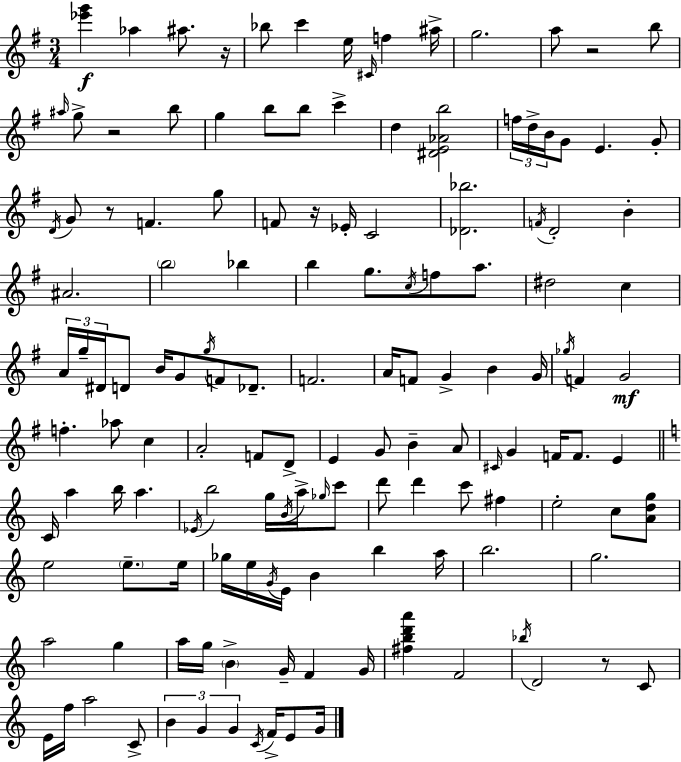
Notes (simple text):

[Eb6,G6]/q Ab5/q A#5/e. R/s Bb5/e C6/q E5/s {C#4/s} F5/q A#5/s G5/h. A5/e R/h B5/e {A#5/s} G5/e R/h B5/e G5/q B5/e B5/e C6/q D5/q [D#4,E4,Ab4,B5]/h 3(F5/s D5/s B4/s) G4/e E4/q. G4/e {D4/s} G4/e R/e F4/q. G5/e F4/e R/s Eb4/s C4/h [Db4,Bb5]/h. {F4/s} D4/h B4/q A#4/h. B5/h Bb5/q B5/q G5/e. {C5/s} F5/e A5/e. D#5/h C5/q 3(A4/s G5/s D#4/s) D4/e B4/s G4/e {G5/s} F4/e Db4/e. F4/h. A4/s F4/e G4/q B4/q G4/s {Gb5/s} F4/q G4/h F5/q. Ab5/e C5/q A4/h F4/e D4/e E4/q G4/e B4/q A4/e {C#4/s} G4/q F4/s F4/e. E4/q C4/s A5/q B5/s A5/q. {Eb4/s} B5/h G5/s {B4/s} A5/s {Gb5/s} C6/e D6/e D6/q C6/e F#5/q E5/h C5/e [A4,D5,G5]/e E5/h E5/e. E5/s Gb5/s E5/s {G4/s} E4/s B4/q B5/q A5/s B5/h. G5/h. A5/h G5/q A5/s G5/s B4/q G4/s F4/q G4/s [F#5,B5,D6,A6]/q F4/h {Bb5/s} D4/h R/e C4/e E4/s F5/s A5/h C4/e 3(B4/q G4/q G4/q) {C4/s} F4/s E4/e G4/s